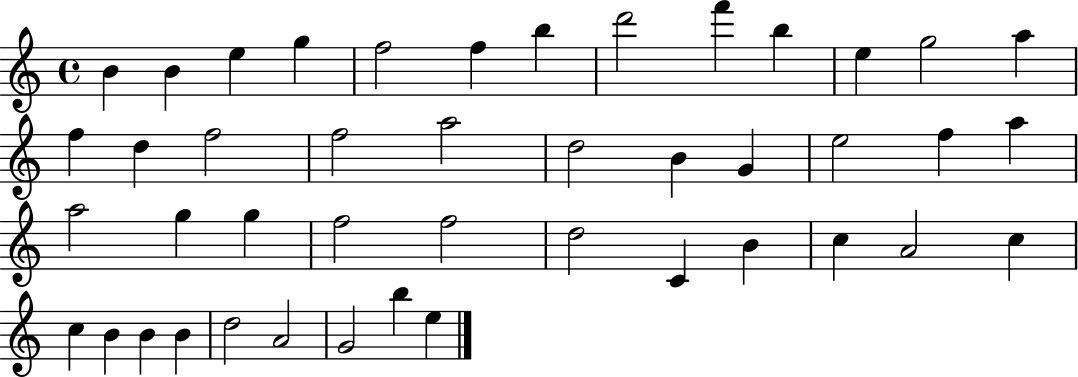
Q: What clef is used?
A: treble